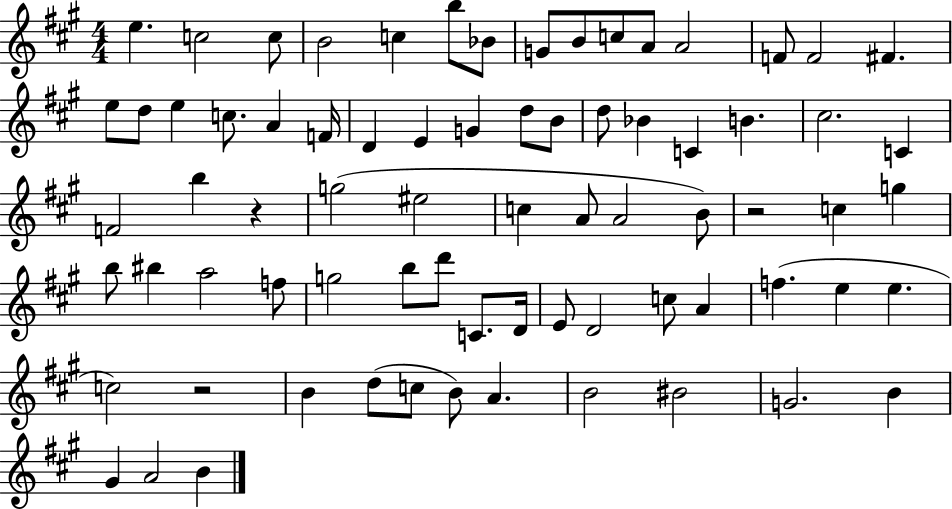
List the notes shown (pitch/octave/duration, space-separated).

E5/q. C5/h C5/e B4/h C5/q B5/e Bb4/e G4/e B4/e C5/e A4/e A4/h F4/e F4/h F#4/q. E5/e D5/e E5/q C5/e. A4/q F4/s D4/q E4/q G4/q D5/e B4/e D5/e Bb4/q C4/q B4/q. C#5/h. C4/q F4/h B5/q R/q G5/h E#5/h C5/q A4/e A4/h B4/e R/h C5/q G5/q B5/e B#5/q A5/h F5/e G5/h B5/e D6/e C4/e. D4/s E4/e D4/h C5/e A4/q F5/q. E5/q E5/q. C5/h R/h B4/q D5/e C5/e B4/e A4/q. B4/h B#4/h G4/h. B4/q G#4/q A4/h B4/q